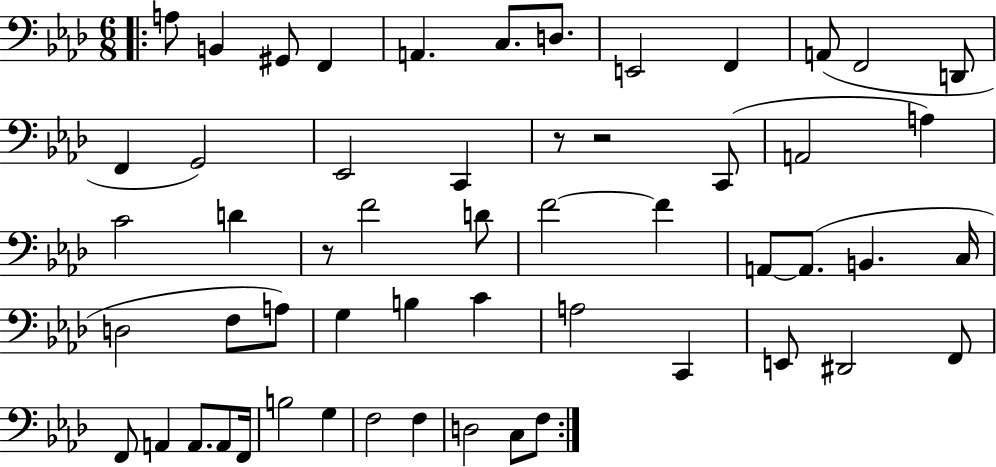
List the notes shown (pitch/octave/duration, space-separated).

A3/e B2/q G#2/e F2/q A2/q. C3/e. D3/e. E2/h F2/q A2/e F2/h D2/e F2/q G2/h Eb2/h C2/q R/e R/h C2/e A2/h A3/q C4/h D4/q R/e F4/h D4/e F4/h F4/q A2/e A2/e. B2/q. C3/s D3/h F3/e A3/e G3/q B3/q C4/q A3/h C2/q E2/e D#2/h F2/e F2/e A2/q A2/e. A2/e F2/s B3/h G3/q F3/h F3/q D3/h C3/e F3/e